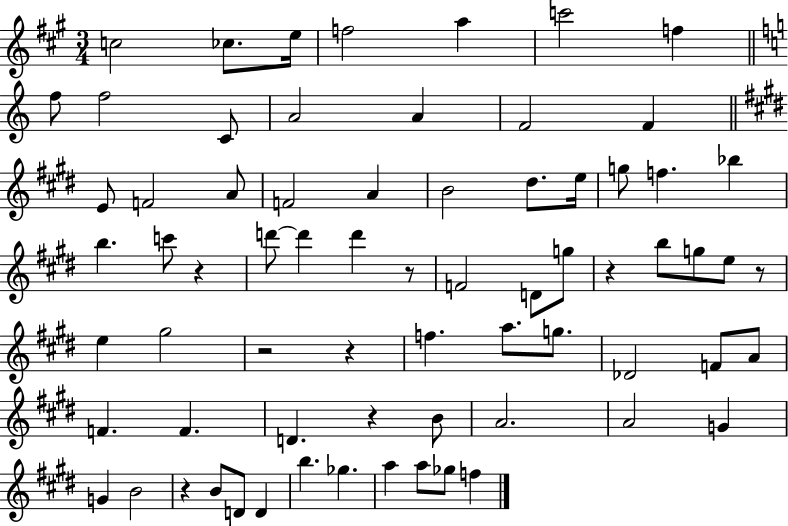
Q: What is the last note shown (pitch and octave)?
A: F5